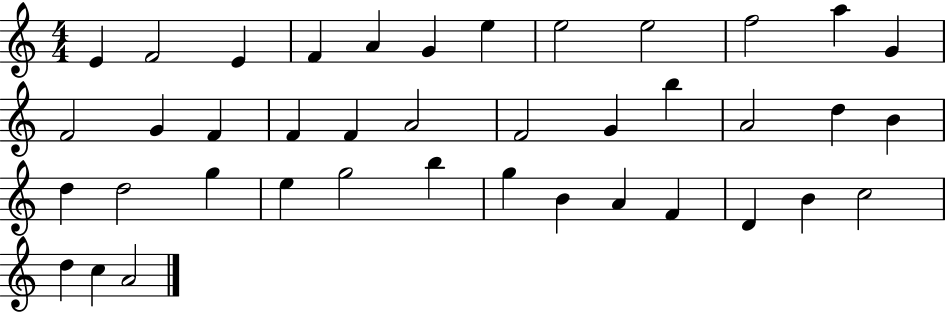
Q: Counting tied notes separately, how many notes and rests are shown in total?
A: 40